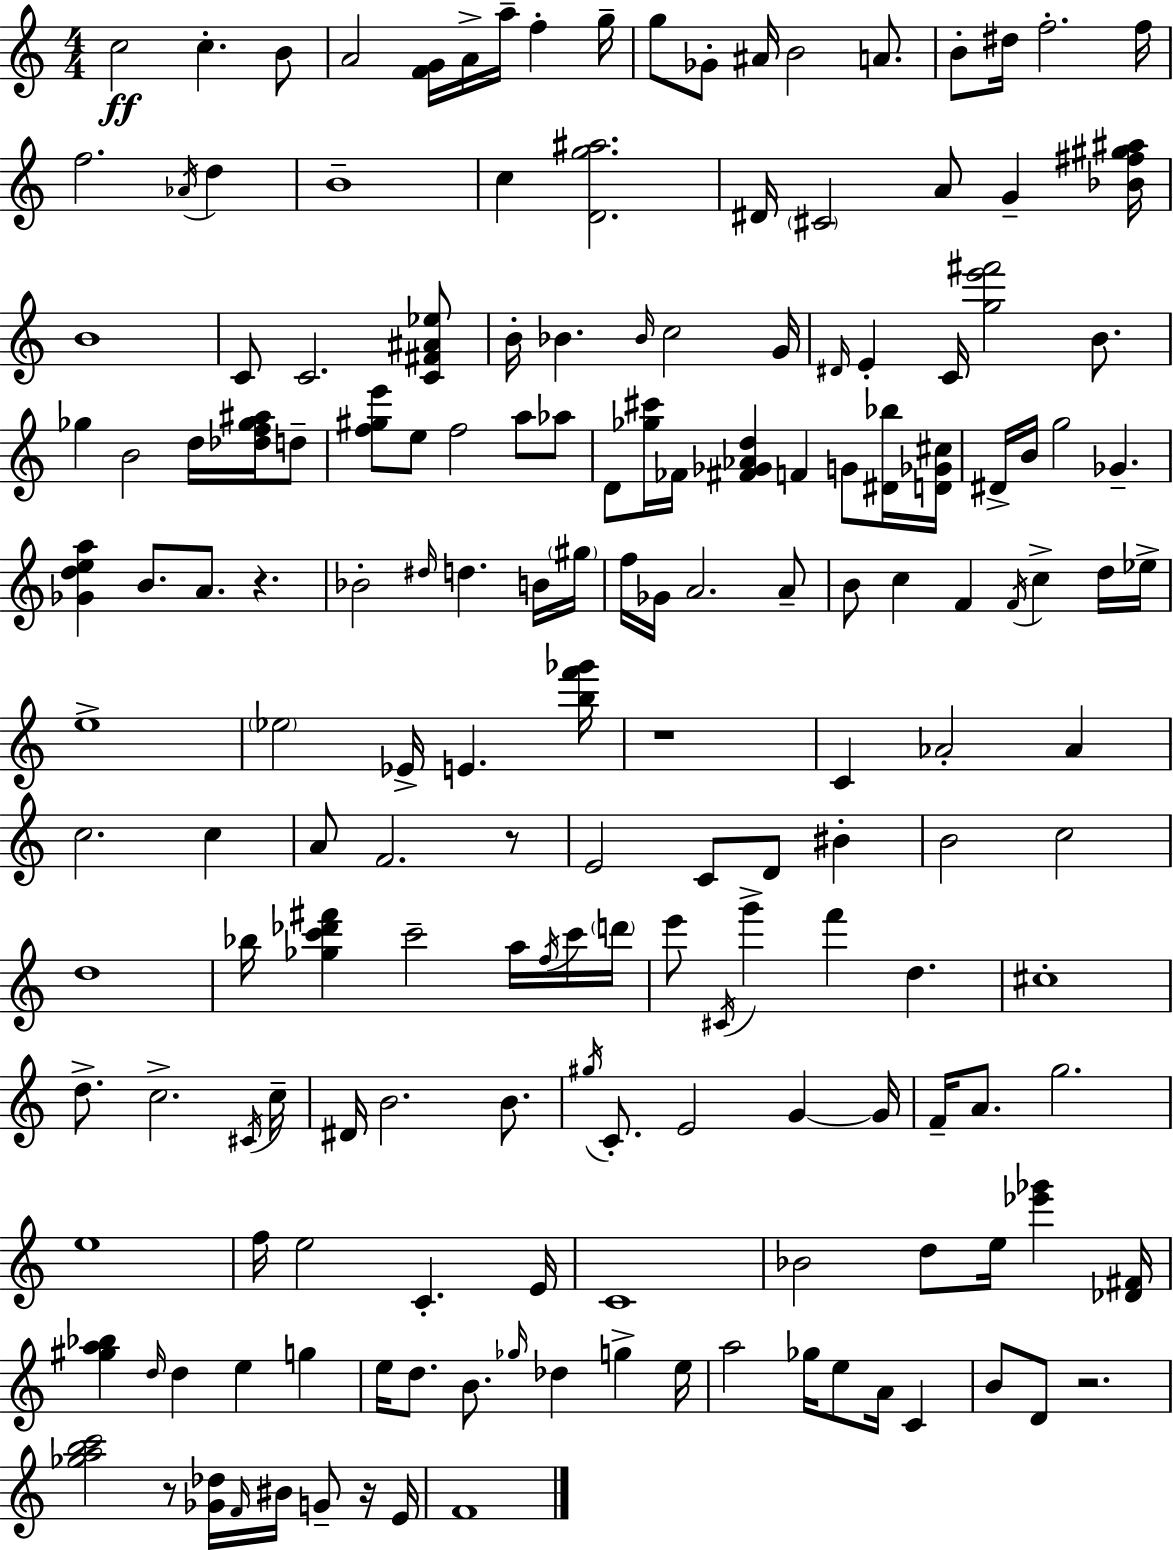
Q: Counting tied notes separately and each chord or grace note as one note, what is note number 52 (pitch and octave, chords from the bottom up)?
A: A5